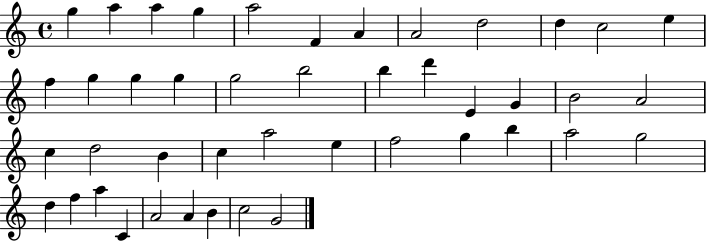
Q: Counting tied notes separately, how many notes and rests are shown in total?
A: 44